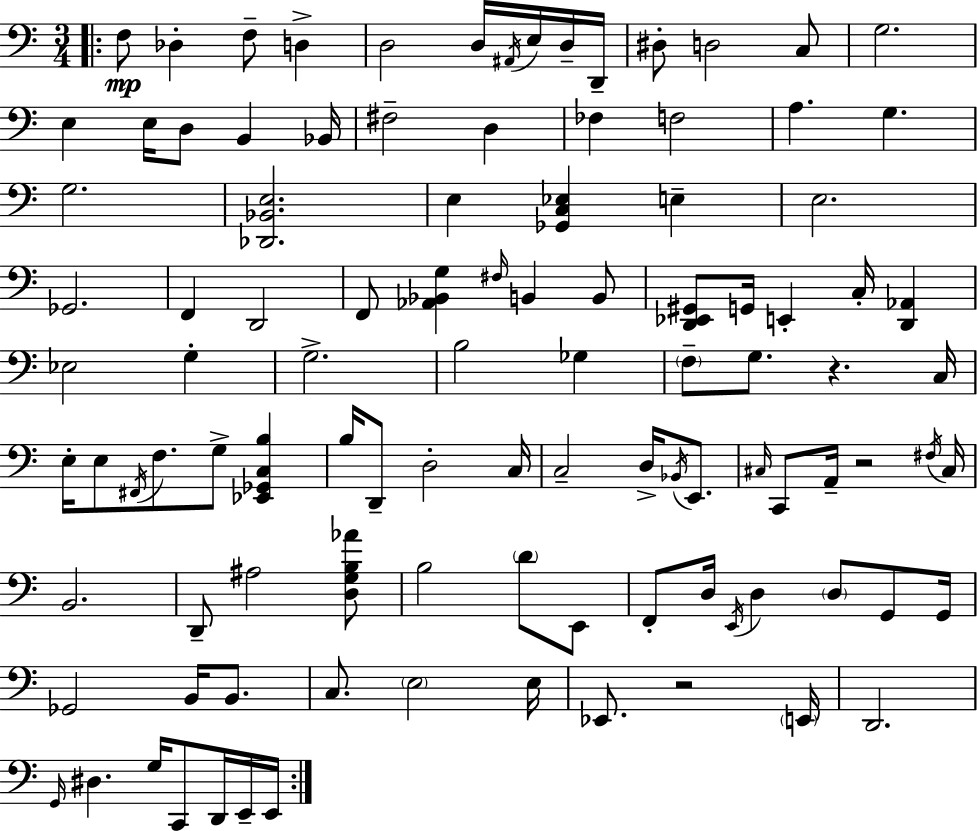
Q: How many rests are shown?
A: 3